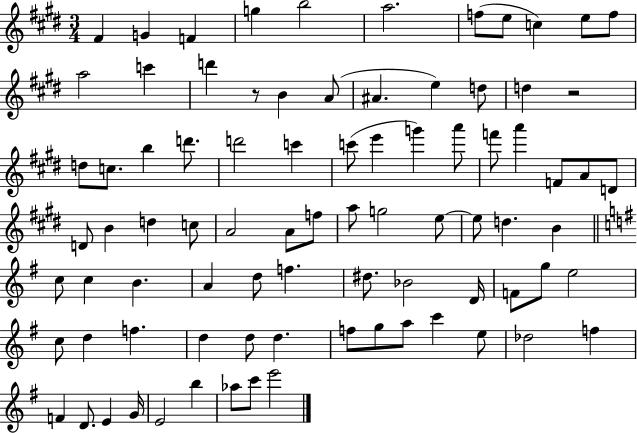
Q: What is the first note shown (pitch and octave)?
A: F#4